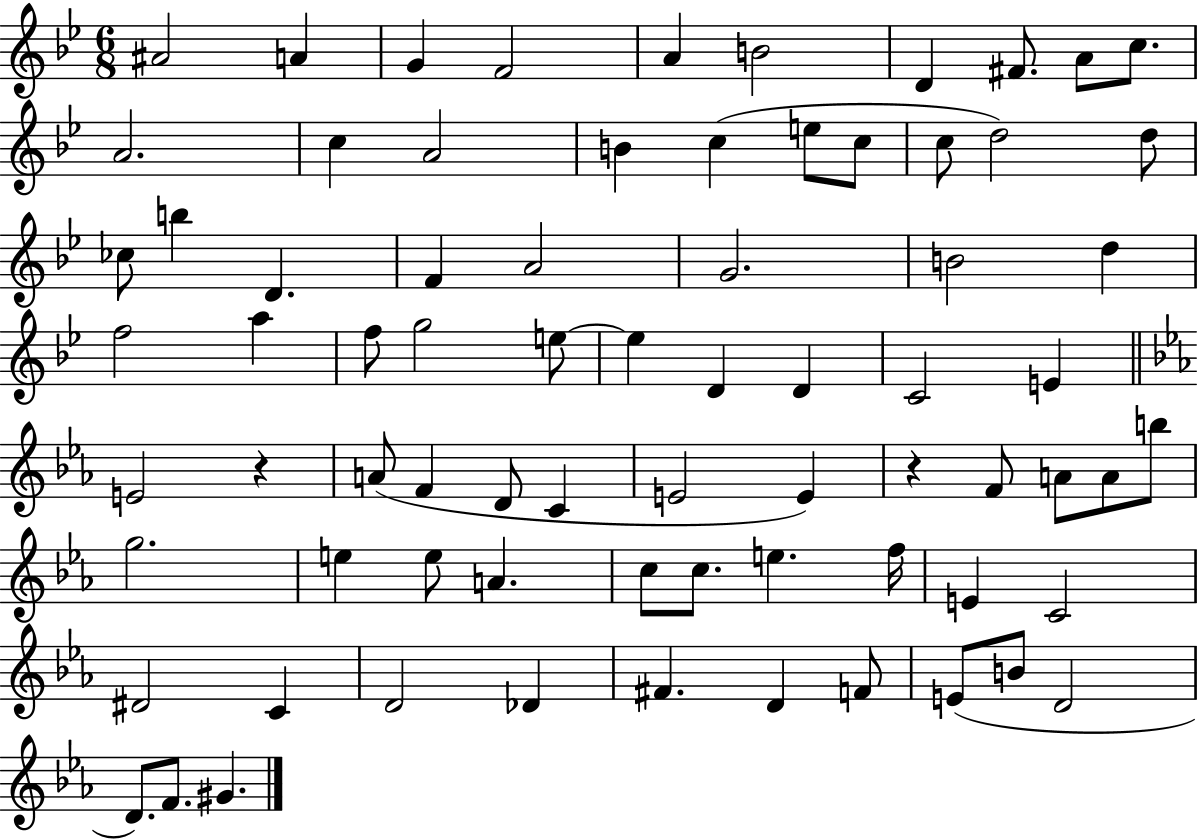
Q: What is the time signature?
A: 6/8